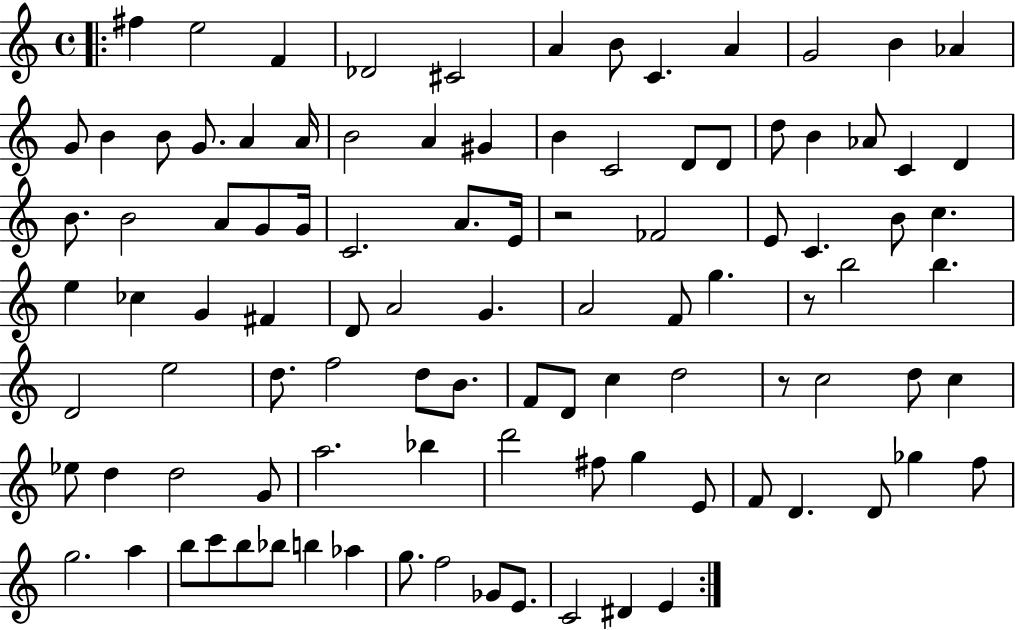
{
  \clef treble
  \time 4/4
  \defaultTimeSignature
  \key c \major
  \repeat volta 2 { \bar ".|:" fis''4 e''2 f'4 | des'2 cis'2 | a'4 b'8 c'4. a'4 | g'2 b'4 aes'4 | \break g'8 b'4 b'8 g'8. a'4 a'16 | b'2 a'4 gis'4 | b'4 c'2 d'8 d'8 | d''8 b'4 aes'8 c'4 d'4 | \break b'8. b'2 a'8 g'8 g'16 | c'2. a'8. e'16 | r2 fes'2 | e'8 c'4. b'8 c''4. | \break e''4 ces''4 g'4 fis'4 | d'8 a'2 g'4. | a'2 f'8 g''4. | r8 b''2 b''4. | \break d'2 e''2 | d''8. f''2 d''8 b'8. | f'8 d'8 c''4 d''2 | r8 c''2 d''8 c''4 | \break ees''8 d''4 d''2 g'8 | a''2. bes''4 | d'''2 fis''8 g''4 e'8 | f'8 d'4. d'8 ges''4 f''8 | \break g''2. a''4 | b''8 c'''8 b''8 bes''8 b''4 aes''4 | g''8. f''2 ges'8 e'8. | c'2 dis'4 e'4 | \break }
}